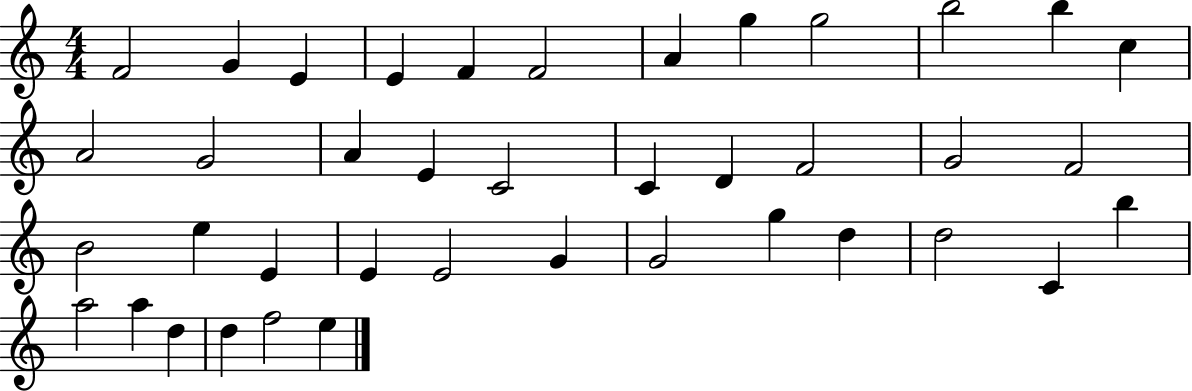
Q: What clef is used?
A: treble